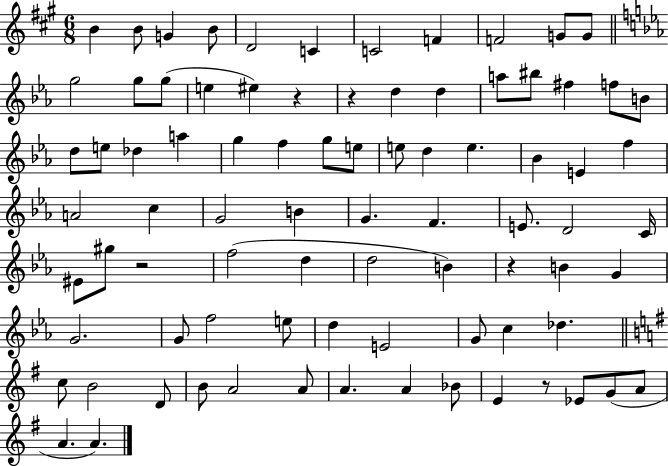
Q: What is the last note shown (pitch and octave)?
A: A4